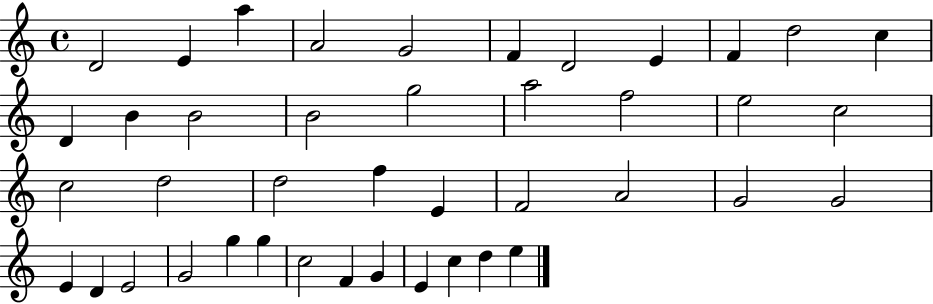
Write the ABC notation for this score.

X:1
T:
M:C
L:1/8
K:C
D4 E2 a2 | A4 G4 | F2 D4 E2 | F2 d4 c2 |
D2 B2 B4 | B4 g4 | a4 f4 | e4 c4 |
c4 d4 | d4 f2 E2 | F4 A4 | G4 G4 |
E2 D2 E4 | G4 g2 g2 | c4 F2 G2 | E2 c2 d2 e2 |]